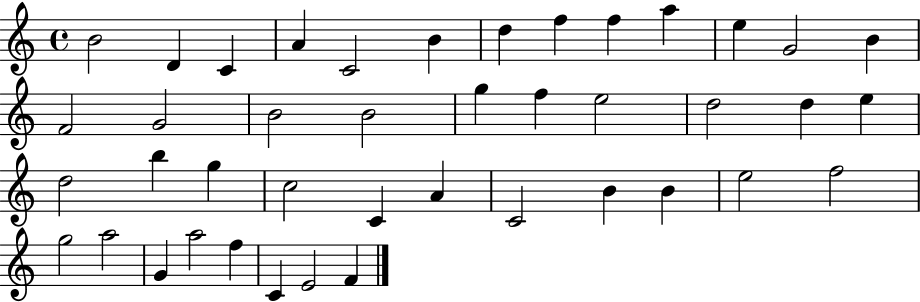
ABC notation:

X:1
T:
M:C
L:1/8
K:C
B4 D2 C2 | A2 C4 B2 | d2 f2 f2 a2 | e2 G4 B2 |
F4 G4 | B4 B4 | g2 f2 e4 | d4 d2 e2 |
d4 b2 g2 | c4 C2 A2 | C4 B2 B2 | e4 f4 |
g4 a4 | G2 a4 f2 | C2 E4 F2 |]